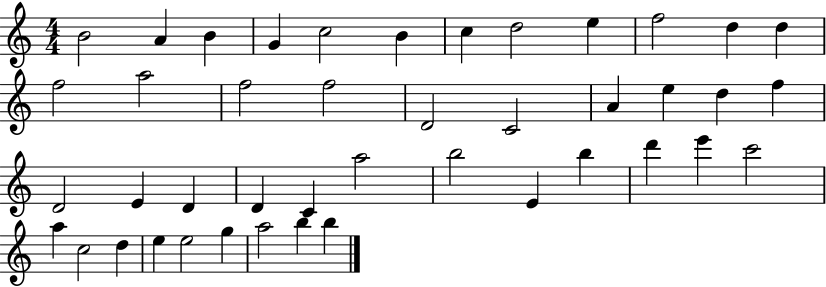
B4/h A4/q B4/q G4/q C5/h B4/q C5/q D5/h E5/q F5/h D5/q D5/q F5/h A5/h F5/h F5/h D4/h C4/h A4/q E5/q D5/q F5/q D4/h E4/q D4/q D4/q C4/q A5/h B5/h E4/q B5/q D6/q E6/q C6/h A5/q C5/h D5/q E5/q E5/h G5/q A5/h B5/q B5/q